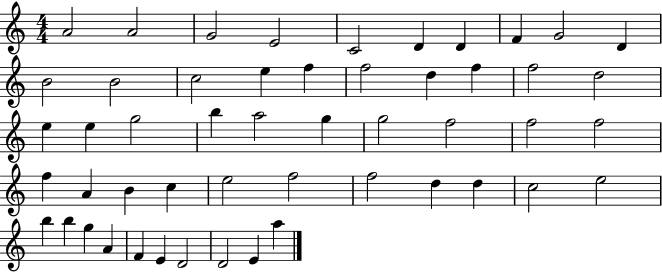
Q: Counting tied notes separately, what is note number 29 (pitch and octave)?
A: F5